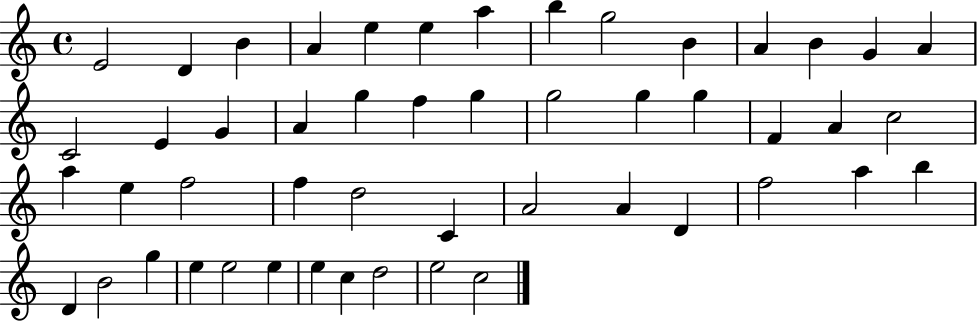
X:1
T:
M:C
L:1/8
K:C
E4 D2 B2 | A2 e2 e2 a2 | b2 g4 B2 | A2 B2 G2 A2 |
C4 E2 G2 | A2 g2 f2 g2 | g4 g2 g2 | F2 A2 c4 |
a2 e2 f4 | f2 d4 C2 | A4 A2 D2 | f4 a2 b2 |
D2 B4 g2 | e2 e4 e2 | e2 c2 d4 | e4 c4 |]